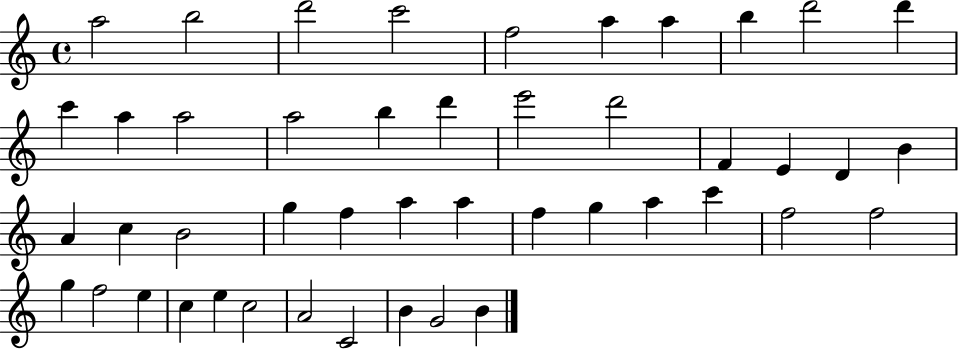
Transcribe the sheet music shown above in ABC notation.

X:1
T:
M:C
L:1/8
K:C
a4 b4 | d'4 c'4 | f4 a2 a2 | b2 d'4 d'2 |
c'2 a2 a4 | a4 b2 d'2 | e'4 d'4 | F2 E2 D2 B2 |
A2 c2 B4 | g2 f2 a2 a2 | f2 g2 a2 c'2 | f4 f4 |
g2 f4 e2 | c2 e2 c4 | A4 C4 | B2 G4 B2 |]